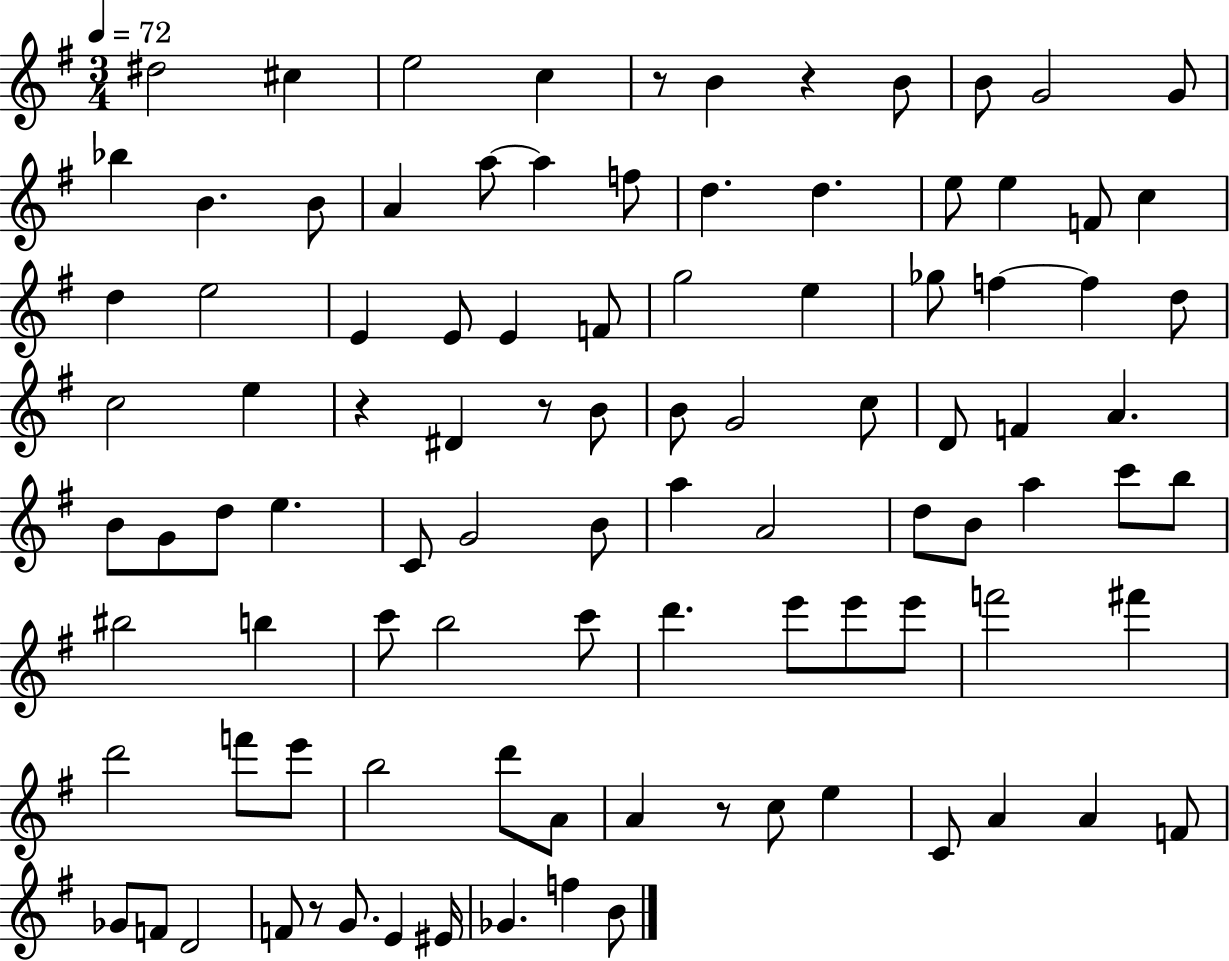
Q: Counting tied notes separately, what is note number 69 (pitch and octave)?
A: F#6